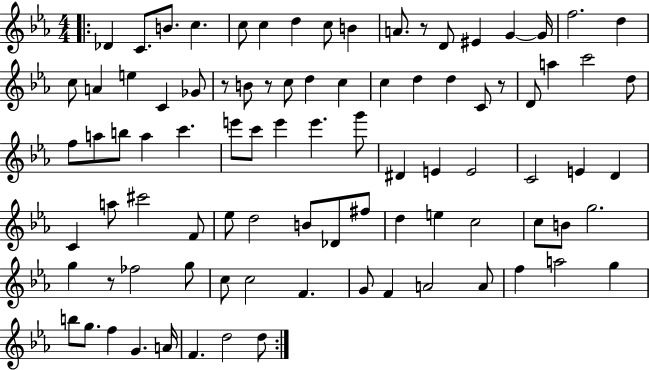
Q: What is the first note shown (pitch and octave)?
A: Db4